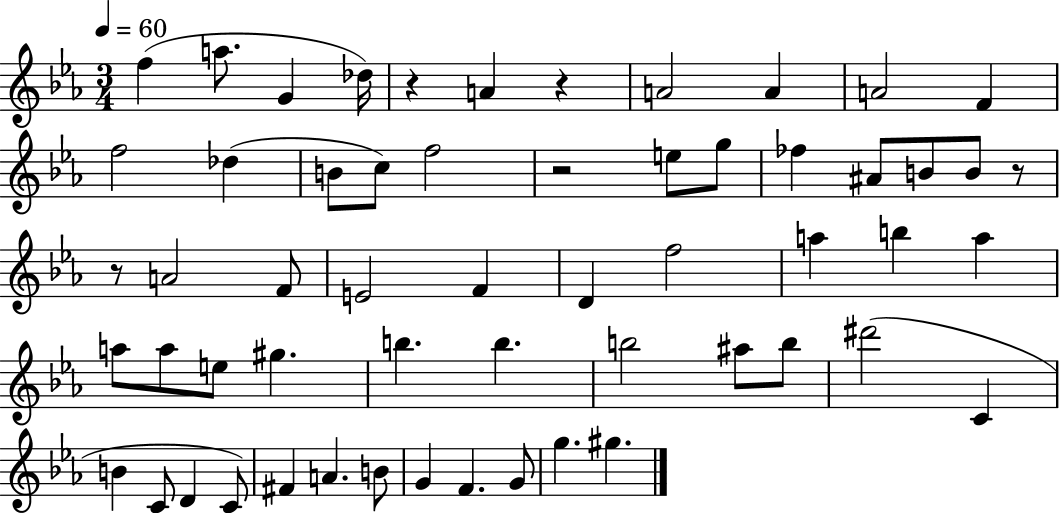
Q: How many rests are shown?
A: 5